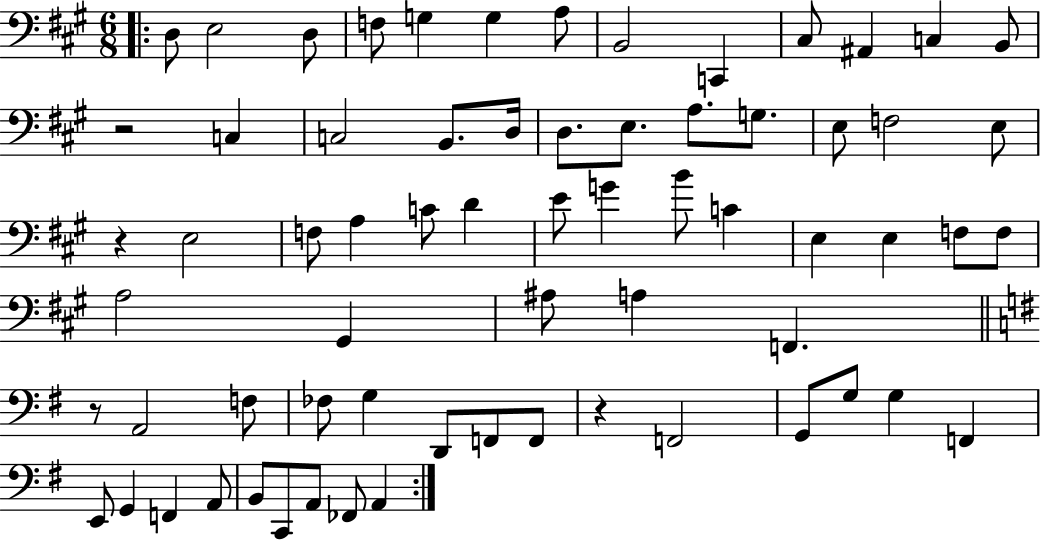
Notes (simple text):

D3/e E3/h D3/e F3/e G3/q G3/q A3/e B2/h C2/q C#3/e A#2/q C3/q B2/e R/h C3/q C3/h B2/e. D3/s D3/e. E3/e. A3/e. G3/e. E3/e F3/h E3/e R/q E3/h F3/e A3/q C4/e D4/q E4/e G4/q B4/e C4/q E3/q E3/q F3/e F3/e A3/h G#2/q A#3/e A3/q F2/q. R/e A2/h F3/e Fb3/e G3/q D2/e F2/e F2/e R/q F2/h G2/e G3/e G3/q F2/q E2/e G2/q F2/q A2/e B2/e C2/e A2/e Fb2/e A2/q